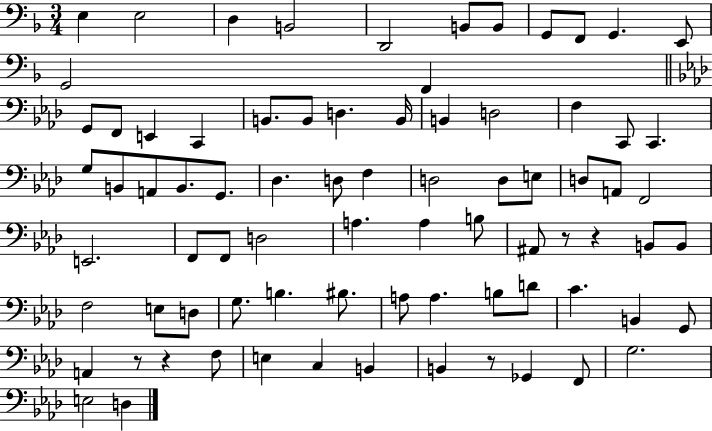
{
  \clef bass
  \numericTimeSignature
  \time 3/4
  \key f \major
  e4 e2 | d4 b,2 | d,2 b,8 b,8 | g,8 f,8 g,4. e,8 | \break g,2 f,4 | \bar "||" \break \key f \minor g,8 f,8 e,4 c,4 | b,8. b,8 d4. b,16 | b,4 d2 | f4 c,8 c,4. | \break g8 b,8 a,8 b,8. g,8. | des4. d8 f4 | d2 d8 e8 | d8 a,8 f,2 | \break e,2. | f,8 f,8 d2 | a4. a4 b8 | ais,8 r8 r4 b,8 b,8 | \break f2 e8 d8 | g8. b4. bis8. | a8 a4. b8 d'8 | c'4. b,4 g,8 | \break a,4 r8 r4 f8 | e4 c4 b,4 | b,4 r8 ges,4 f,8 | g2. | \break e2 d4 | \bar "|."
}